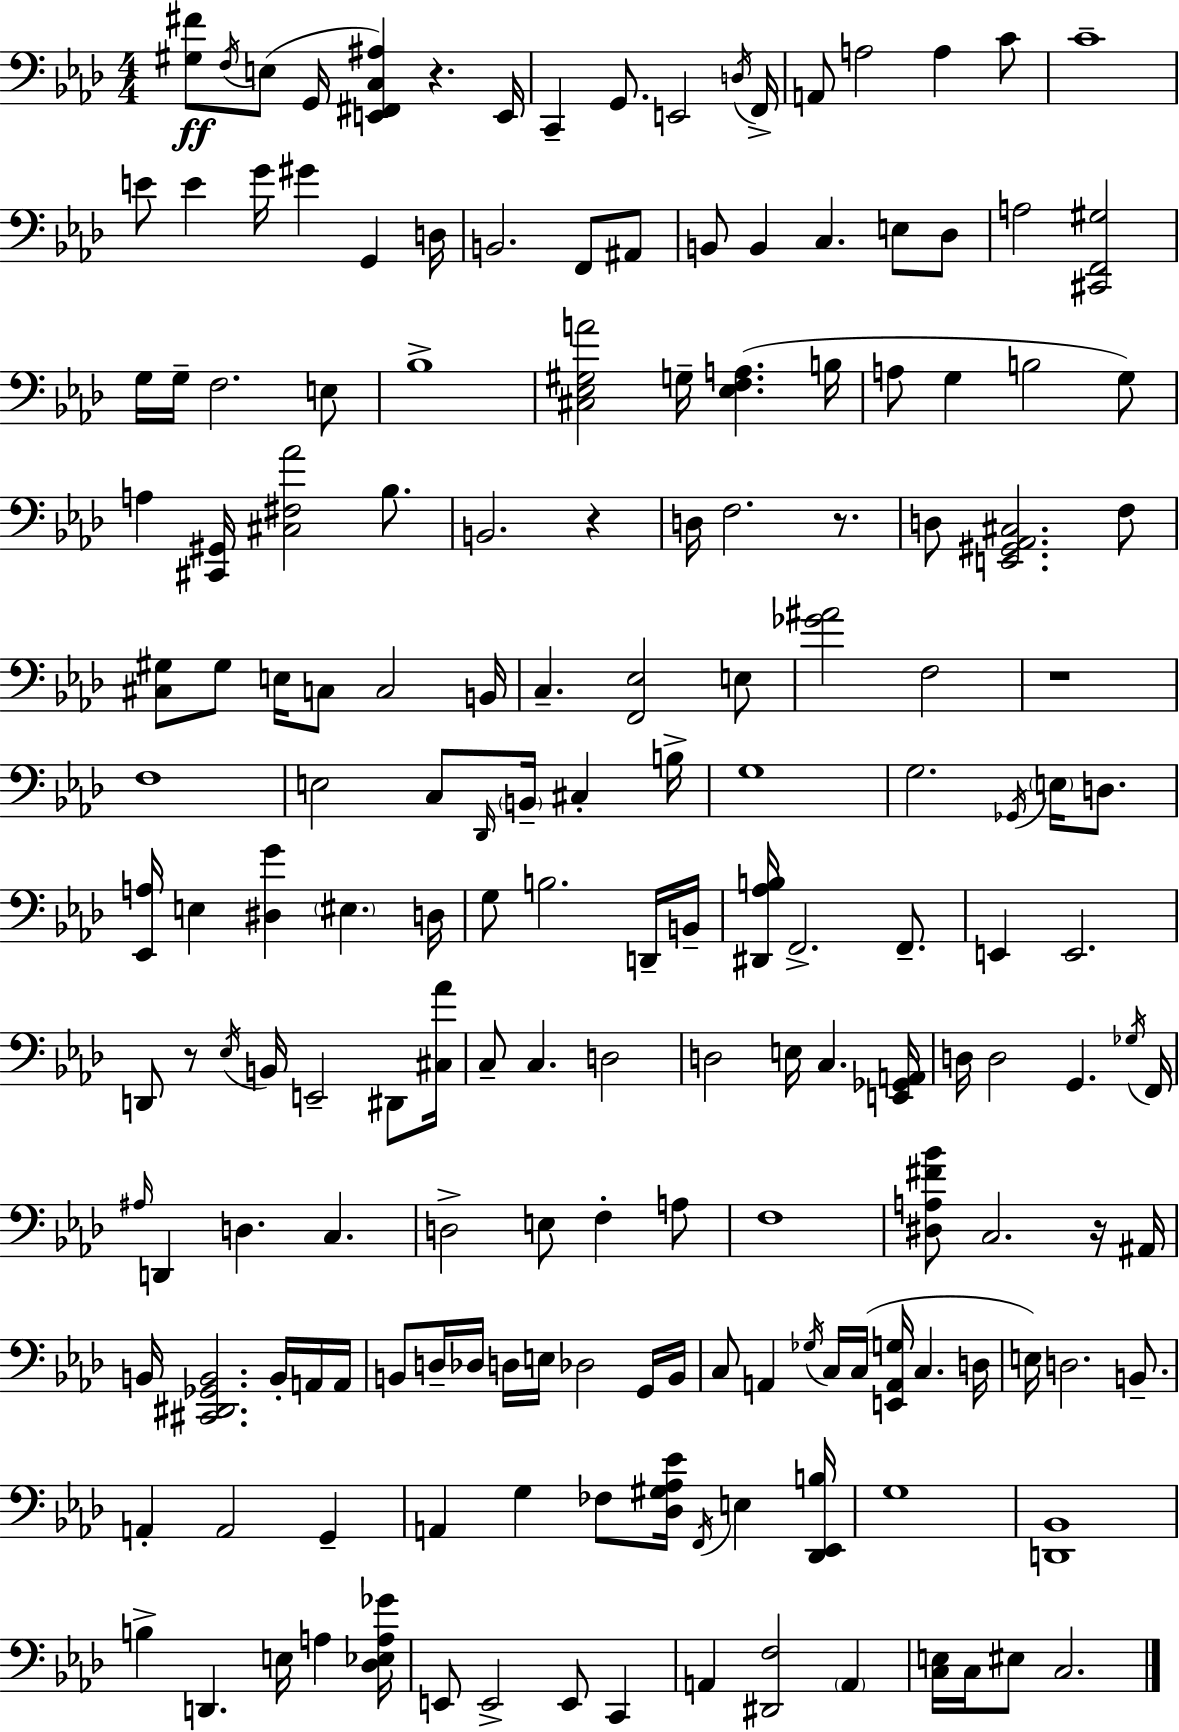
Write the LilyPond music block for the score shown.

{
  \clef bass
  \numericTimeSignature
  \time 4/4
  \key f \minor
  <gis fis'>8\ff \acciaccatura { f16 }( e8 g,16 <e, fis, c ais>4) r4. e,16 | c,4-- g,8. e,2 \acciaccatura { d16 } f,16-> | a,8 a2 a4 c'8 | c'1-- | \break e'8 e'4 g'16 gis'4 g,4 d16 | b,2. f,8 ais,8 | b,8 b,4 c4. e8 des8 | a2 <cis, f, gis>2 | \break g16 g16-- f2. e8 | bes1-> | <cis ees gis a'>2 g16-- <ees f a>4.( b16 | a8 g4 b2 g8) | \break a4 <cis, gis,>16 <cis fis aes'>2 bes8. | b,2. r4 | d16 f2. r8. | d8 <e, gis, aes, cis>2. f8 | \break <cis gis>8 gis8 e16 c8 c2 b,16 | c4.-- <f, ees>2 e8 | <ges' ais'>2 f2 | r1 | \break f1 | e2 c8 \grace { des,16 } \parenthesize b,16-- cis4-. b16-> | g1 | g2. \acciaccatura { ges,16 } \parenthesize e16 d8. | \break <ees, a>16 e4 <dis g'>4 \parenthesize eis4. d16 | g8 b2. d,16-- b,16-- | <dis, aes b>16 f,2.-> f,8.-- | e,4 e,2. | \break d,8 r8 \acciaccatura { ees16 } b,16 e,2-- dis,8 <cis aes'>16 | c8-- c4. d2 | d2 e16 c4. <e, ges, a,>16 | d16 d2 g,4. \acciaccatura { ges16 } f,16 | \break \grace { ais16 } d,4 d4. c4. | d2-> e8 f4-. a8 | f1 | <dis a fis' bes'>8 c2. r16 ais,16 | \break b,16 <cis, dis, ges, b,>2. b,16-. a,16 a,16 | b,8 d16-- des16 d16 e16 des2 g,16 b,16 | c8 a,4 \acciaccatura { ges16 } c16 c16( <e, a, g>16 c4. d16 | e16) d2. b,8.-- | \break a,4-. a,2 g,4-- | a,4 g4 fes8 <des gis aes ees'>16 \acciaccatura { f,16 } e4 <des, ees, b>16 | g1 | <d, bes,>1 | \break b4-> d,4. e16 a4 <des ees a ges'>16 | e,8 e,2-> e,8 c,4 | a,4 <dis, f>2 \parenthesize a,4 | <c e>16 c16 eis8 c2. | \break \bar "|."
}